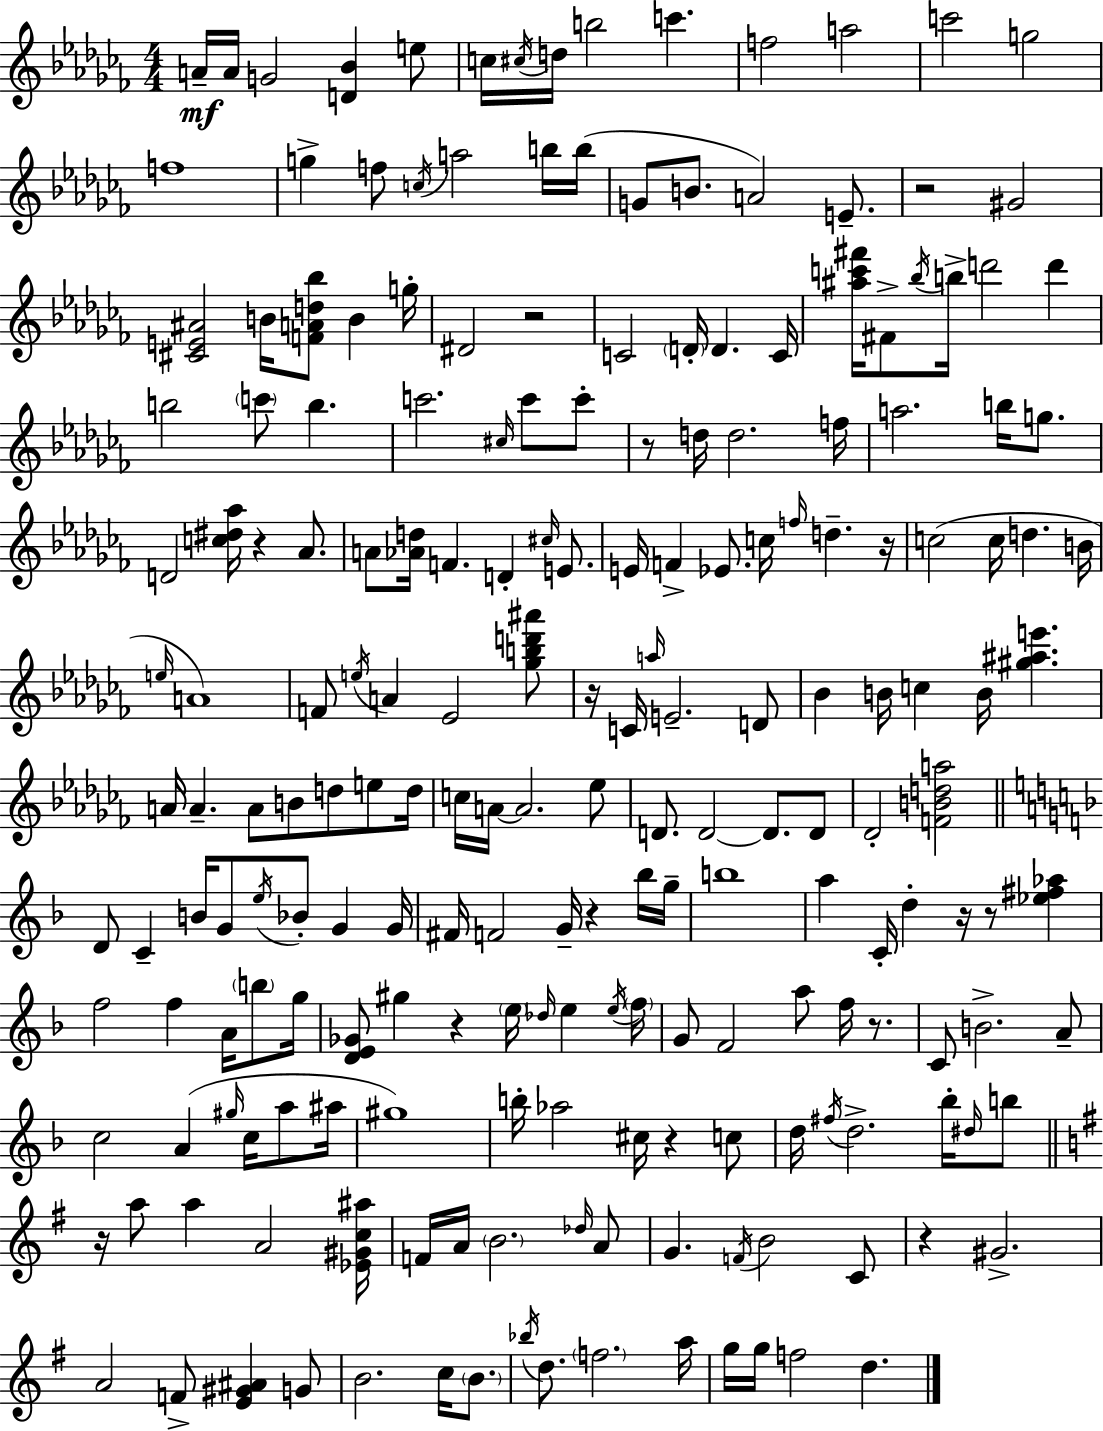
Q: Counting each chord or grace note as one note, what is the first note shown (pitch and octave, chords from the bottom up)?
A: A4